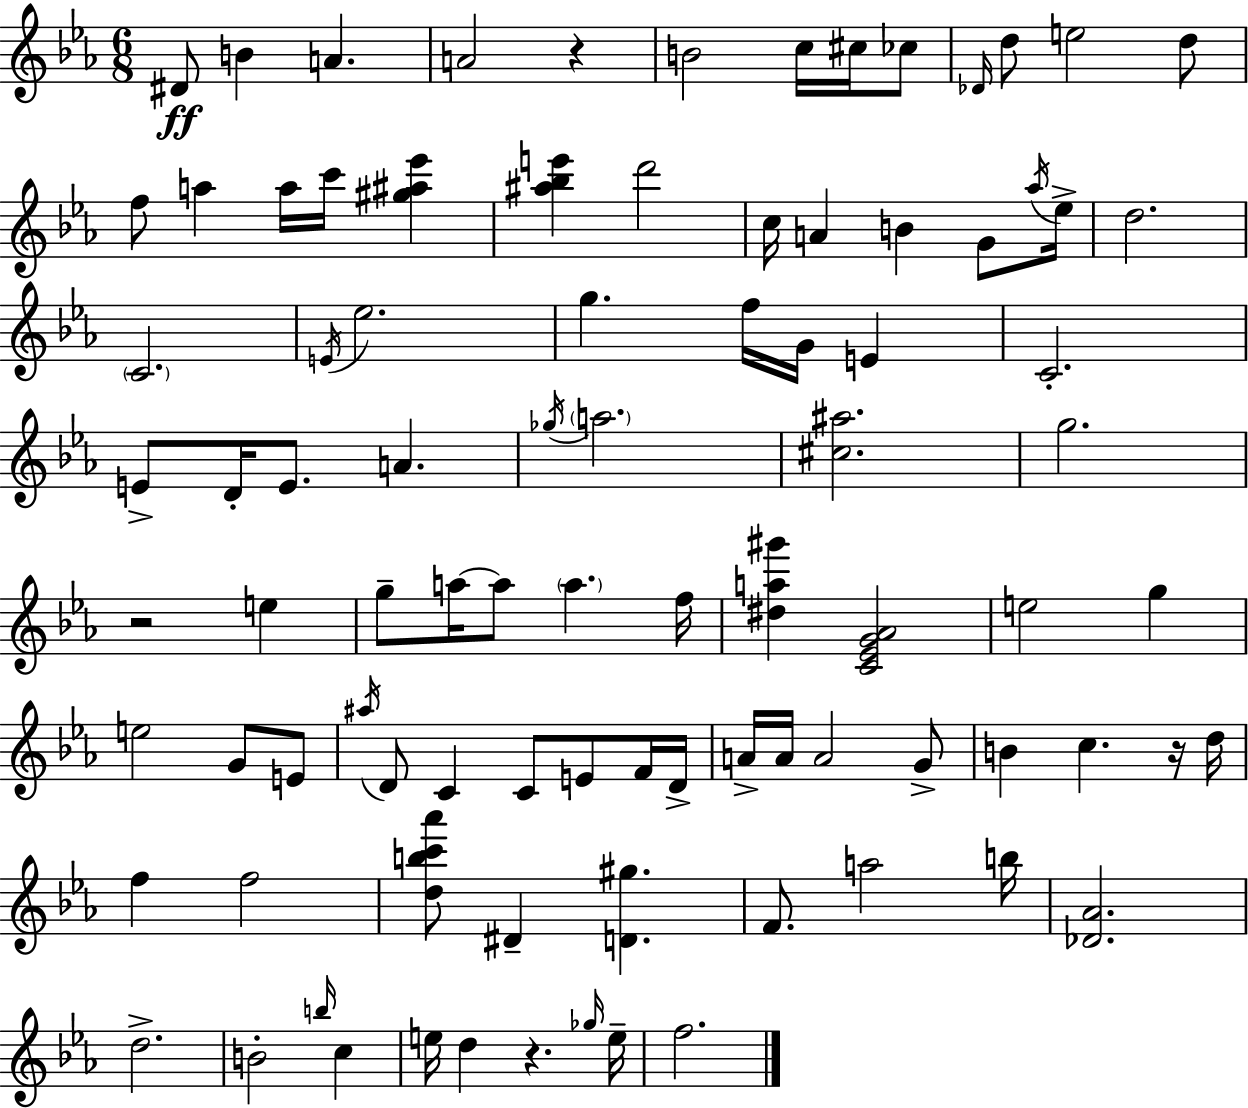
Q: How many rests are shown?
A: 4